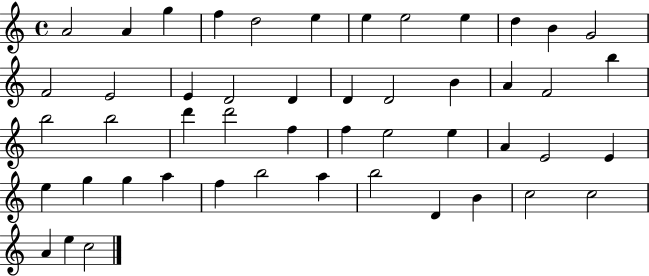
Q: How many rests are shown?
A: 0